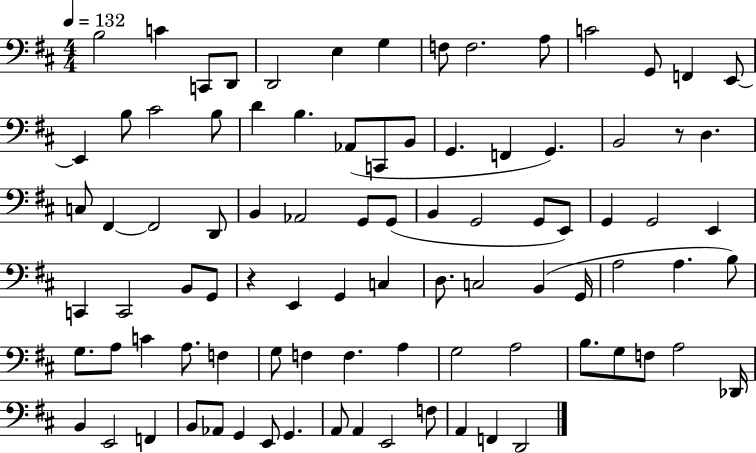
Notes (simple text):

B3/h C4/q C2/e D2/e D2/h E3/q G3/q F3/e F3/h. A3/e C4/h G2/e F2/q E2/e E2/q B3/e C#4/h B3/e D4/q B3/q. Ab2/e C2/e B2/e G2/q. F2/q G2/q. B2/h R/e D3/q. C3/e F#2/q F#2/h D2/e B2/q Ab2/h G2/e G2/e B2/q G2/h G2/e E2/e G2/q G2/h E2/q C2/q C2/h B2/e G2/e R/q E2/q G2/q C3/q D3/e. C3/h B2/q G2/s A3/h A3/q. B3/e G3/e. A3/e C4/q A3/e. F3/q G3/e F3/q F3/q. A3/q G3/h A3/h B3/e. G3/e F3/e A3/h Db2/s B2/q E2/h F2/q B2/e Ab2/e G2/q E2/e G2/q. A2/e A2/q E2/h F3/e A2/q F2/q D2/h